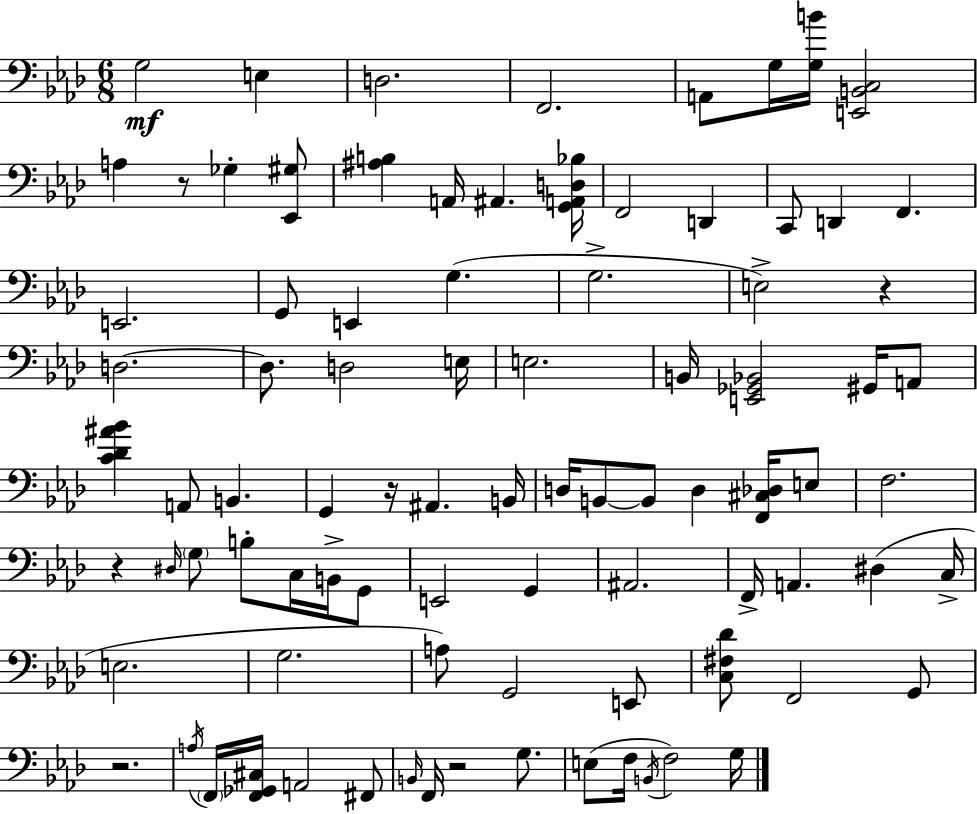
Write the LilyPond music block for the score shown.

{
  \clef bass
  \numericTimeSignature
  \time 6/8
  \key aes \major
  g2\mf e4 | d2. | f,2. | a,8 g16 <g b'>16 <e, b, c>2 | \break a4 r8 ges4-. <ees, gis>8 | <ais b>4 a,16 ais,4. <g, a, d bes>16 | f,2 d,4 | c,8 d,4 f,4. | \break e,2. | g,8 e,4 g4.( | g2.-> | e2->) r4 | \break d2.~ | d8. d2 e16 | e2. | b,16 <e, ges, bes,>2 gis,16 a,8 | \break <c' des' ais' bes'>4 a,8 b,4. | g,4 r16 ais,4. b,16 | d16 b,8~ b,8 d4 <f, cis des>16 e8 | f2. | \break r4 \grace { dis16 } \parenthesize g8 b8-. c16 b,16-> g,8 | e,2 g,4 | ais,2. | f,16-> a,4. dis4( c16-> | \break e2. | g2. | a8) g,2 e,8 | <c fis des'>8 f,2 g,8 | \break r2. | \acciaccatura { a16 } \parenthesize f,16 <f, ges, cis>16 a,2 fis,8 | \grace { b,16 } f,16 r2 g8. | e8( f16 \acciaccatura { b,16 }) f2 g16 | \break \bar "|."
}